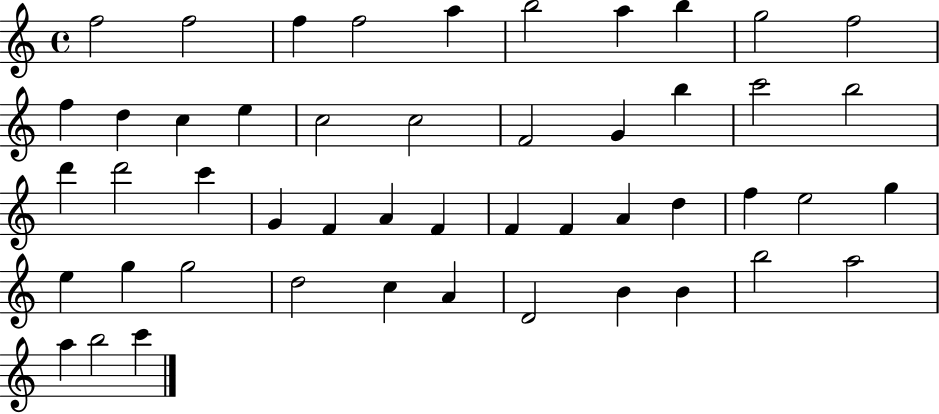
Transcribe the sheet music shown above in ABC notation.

X:1
T:
M:C
L:1/8
K:C
f4 f4 | f2 f4 a2 | b4 a2 b2 | g4 f4 |
f2 d2 c2 e2 | c4 c4 | F4 G2 b2 | c'4 b4 |
d'2 d'4 c'2 | G2 F2 A2 F2 | F2 F2 A2 d2 | f2 e4 g2 |
e2 g2 g4 | d4 c2 A2 | D4 B2 B2 | b4 a4 |
a2 b4 c'2 |]